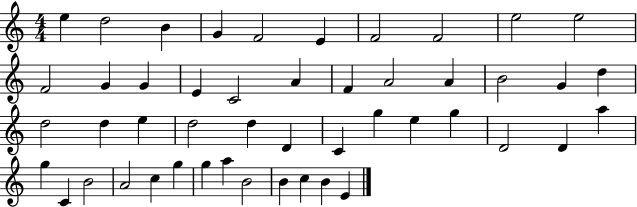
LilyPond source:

{
  \clef treble
  \numericTimeSignature
  \time 4/4
  \key c \major
  e''4 d''2 b'4 | g'4 f'2 e'4 | f'2 f'2 | e''2 e''2 | \break f'2 g'4 g'4 | e'4 c'2 a'4 | f'4 a'2 a'4 | b'2 g'4 d''4 | \break d''2 d''4 e''4 | d''2 d''4 d'4 | c'4 g''4 e''4 g''4 | d'2 d'4 a''4 | \break g''4 c'4 b'2 | a'2 c''4 g''4 | g''4 a''4 b'2 | b'4 c''4 b'4 e'4 | \break \bar "|."
}